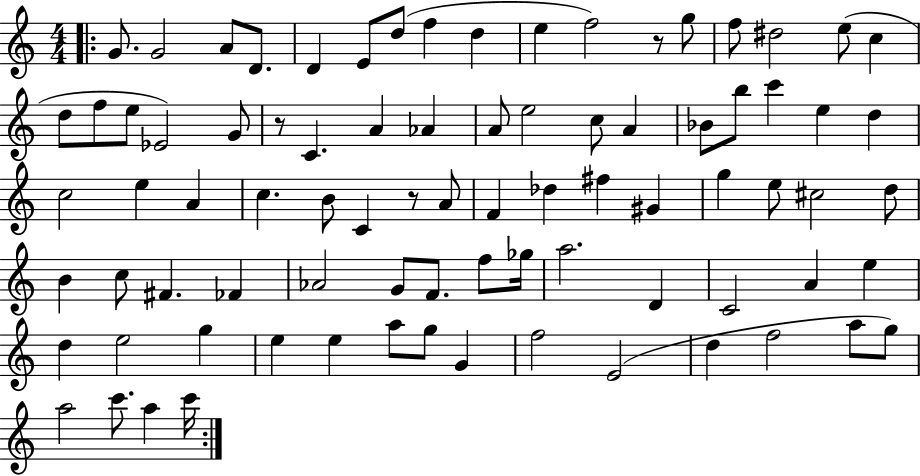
X:1
T:
M:4/4
L:1/8
K:C
|: G3/2 G4 A D3/2 | D2 E (d f2 d2 | e2 f4) z g | f ^d4 (e c2 |
d f e _E4) G | z C3 A2 _A2 | A e4 c A2 | _B =b c'2 e2 d2 |
c4 e2 A2 | c3 B C2 z A | F2 _d2 ^f2 ^G2 | g2 e ^c4 d |
B2 c ^F3 _F2 | _A4 G F3/2 f _g/2 | a6 D2 | C4 A2 e2 |
d2 e4 g2 | e2 e2 a g G2 | f4 (E4 | d2 f4 a g) |
a4 c'3/2 a2 c'/2 :|